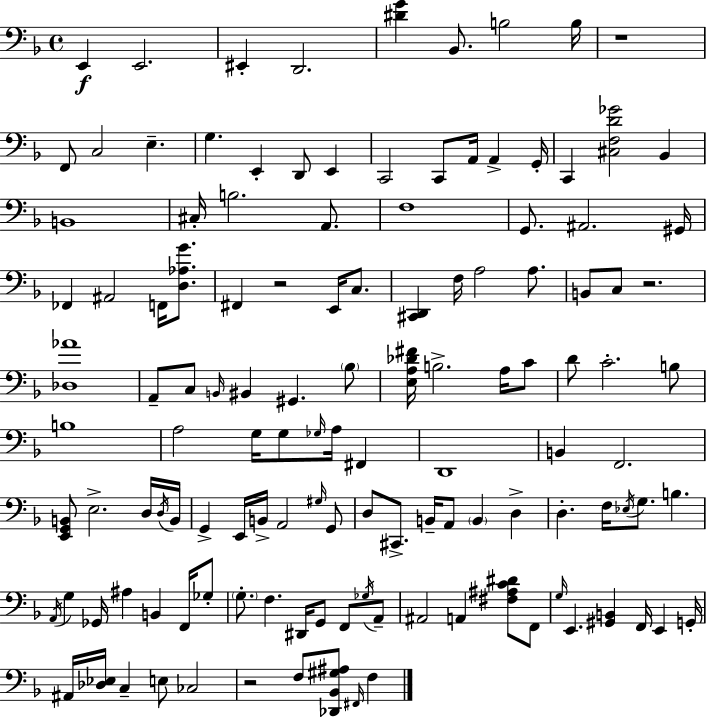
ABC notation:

X:1
T:
M:C
L:1/8
K:Dm clef=bass
!f!E,,2 E,,6 | .^E,,2 D,,6 | [^DG]2 B,,3/2 =B,4 =B,/2 | z8 |
F,, C,4 !tenuto!E,3 | G,3 .E,,2 D,, E,,2 | C,,4 C,, A,,/2 !accent!A,,2 .G,,/2 | C,,2 [^C,F,D_G]4 B,,2 |
=B,,8 | .^C,/2 =B,6 A,,3/2 | F,8 | G,,3/2 ^A,,6 ^G,,/2 |
_F,,2 ^A,,4 =F,,/2 [D,_A,G]3/2 | ^F,,2 z4 E,,/2 C,3/2 | [^C,,D,,]2 F,/2 A,4 A,3/2 | =B,, C, z6 |
[_D,_A]8 | !tenuto!A,, C, {=B,,/2} ^B,,2 ^G,,3 _B, | [E,A,_D^F]/2 !accent!=B,6 A,/2 C | D .C6 =B, |
=B,8 | A,4 G,/2 G, {_G,/2} A,/2 ^F,,2 | D,,8 | =B,,2 F,,6 |
[E,,G,,=B,,] !accent!E,6 D,/2 {/D,/2} =B,,/2 | !accent!G,,2 E,,/2 !accent!=B,,/2 A,,4 {^G,/2} =G,, | D, !accent!^C,,3/2 !tenuto!=B,,/2 A,, =B,,2 !accent!D,2 | .D,3 F,/2 {/_E,/2} G,3/2 =B,3 |
{/A,,/2} G,2 _G,,/2 ^A,2 =B,,2 F,,/2 ._G, | .G,3/2 F,3 ^D,,/2 G,, F,, {/_G,/2} !tenuto!A,, | ^A,,4 =A,,2 [^F,^A,C^D] =F,, | {G,/2} E,,3 [^G,,=B,,]2 F,,/2 E,,2 .=G,,/2 |
^A,,/2 [_D,_E,]/2 !tenuto!C,2 =E, _C,4 | z4 F, [_D,,B,,^G,^A,] {^F,,/2} =F,2 |]